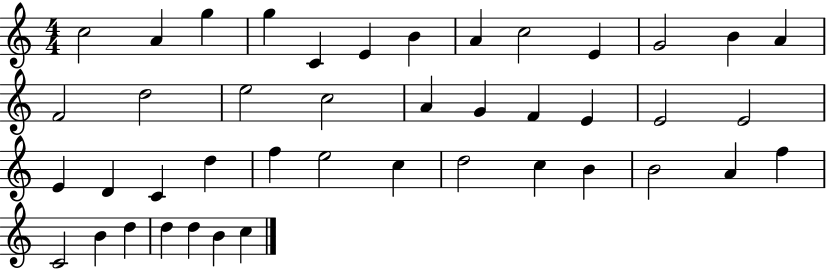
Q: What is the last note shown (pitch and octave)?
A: C5